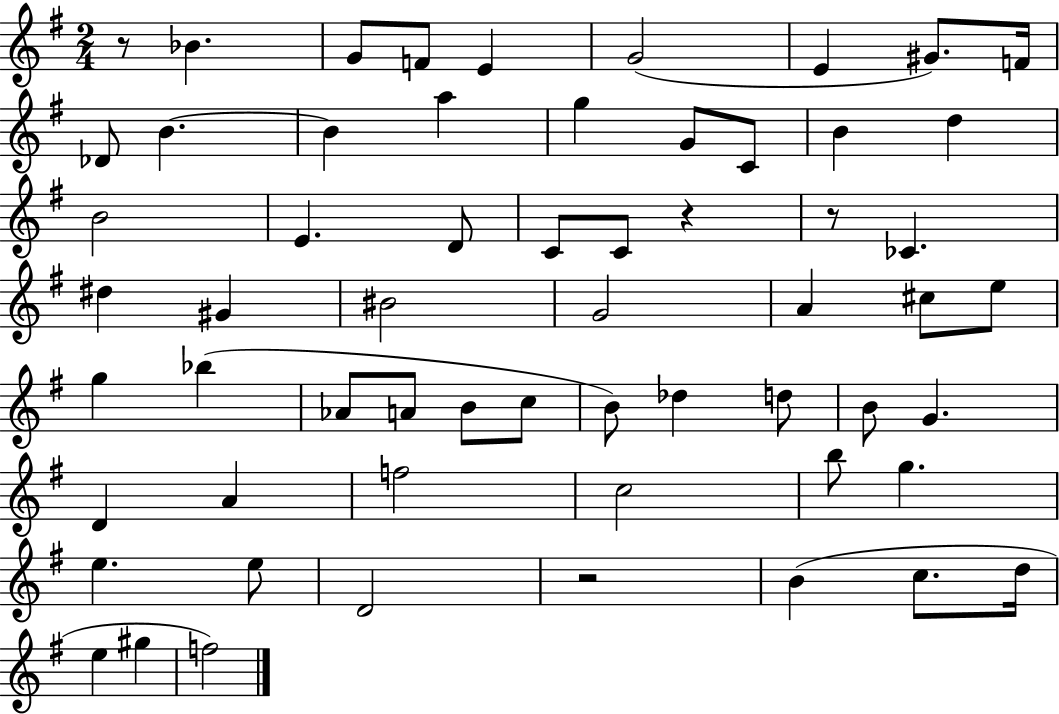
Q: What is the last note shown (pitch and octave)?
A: F5